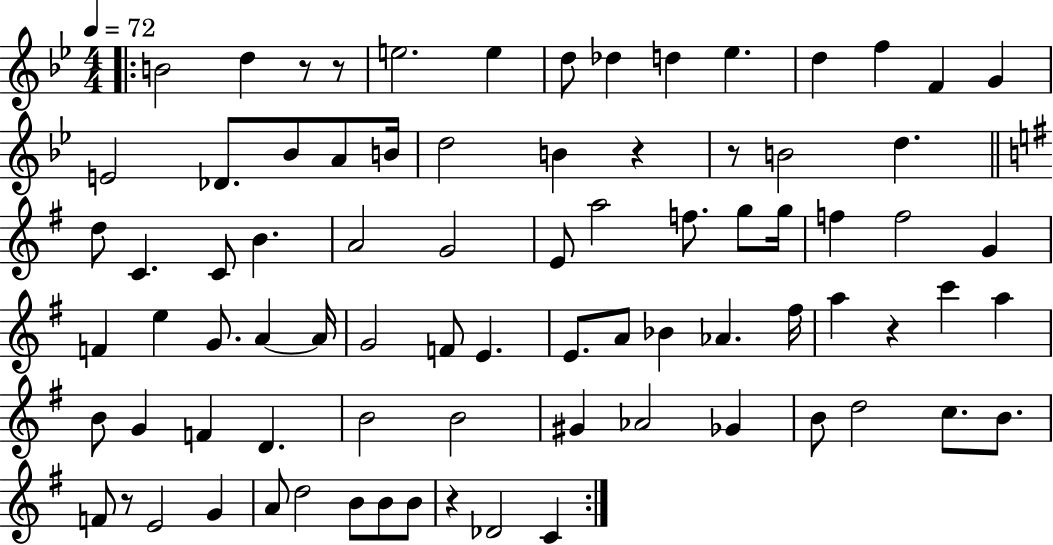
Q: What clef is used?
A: treble